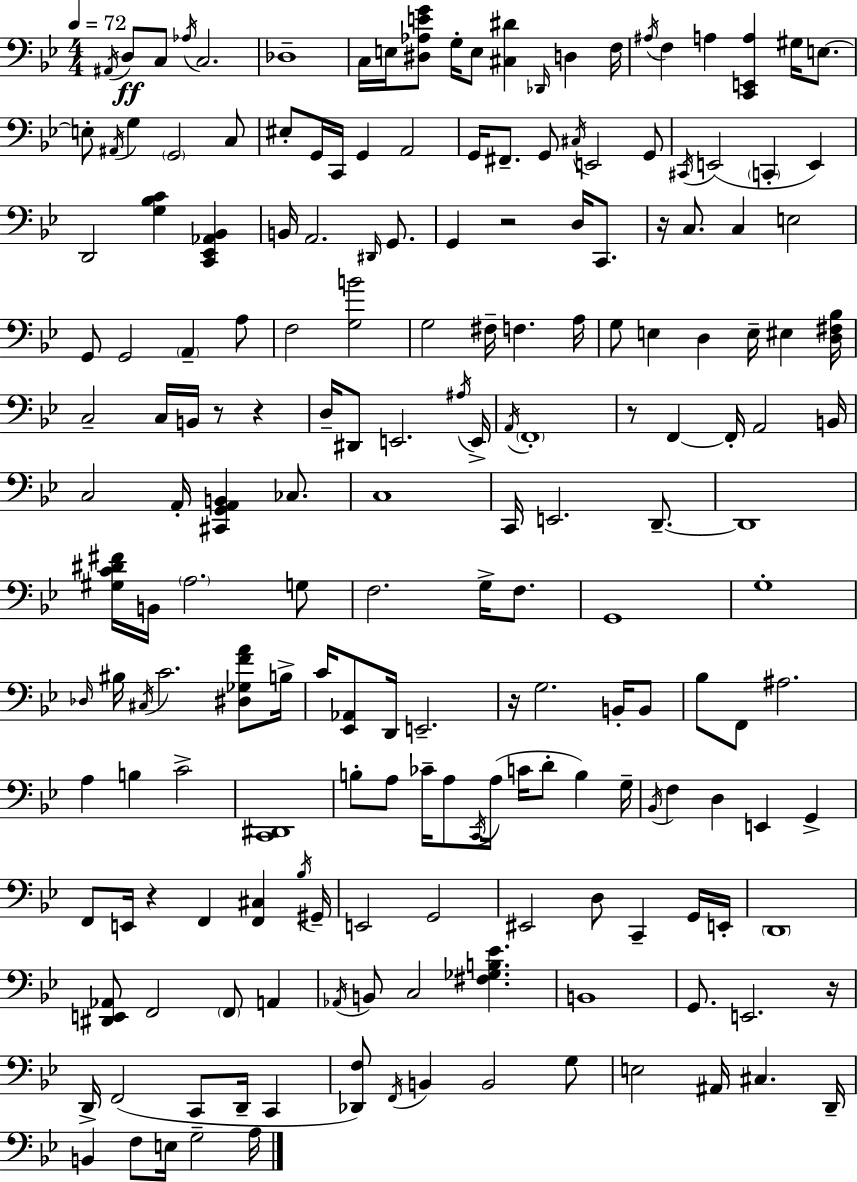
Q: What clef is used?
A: bass